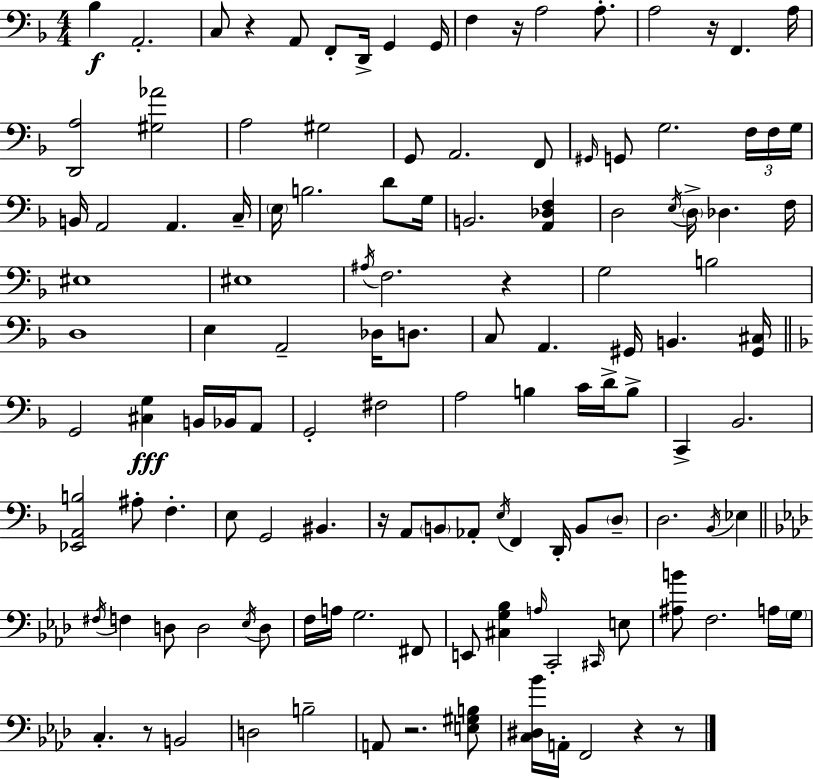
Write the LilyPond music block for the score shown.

{
  \clef bass
  \numericTimeSignature
  \time 4/4
  \key d \minor
  bes4\f a,2.-. | c8 r4 a,8 f,8-. d,16-> g,4 g,16 | f4 r16 a2 a8.-. | a2 r16 f,4. a16 | \break <d, a>2 <gis aes'>2 | a2 gis2 | g,8 a,2. f,8 | \grace { gis,16 } g,8 g2. \tuplet 3/2 { f16 f16 g16 } | \break b,16 a,2 a,4. c16-- | \parenthesize e16 b2. d'8 g16 | b,2. <a, des f>4 | d2 \acciaccatura { e16 } \parenthesize d16-> des4. f16 | \break eis1 | eis1 | \acciaccatura { ais16 } f2. r4 | g2 b2 | \break d1 | e4 a,2-- des16 d8. | c8 a,4. gis,16 b,4. <gis, cis>16 | \bar "||" \break \key f \major g,2 <cis g>4\fff b,16 bes,16 a,8 | g,2-. fis2 | a2 b4 c'16 d'16-> b8-> | c,4-> bes,2. | \break <ees, a, b>2 ais8-. f4.-. | e8 g,2 bis,4. | r16 a,8 \parenthesize b,8 aes,8-. \acciaccatura { e16 } f,4 d,16-. b,8 \parenthesize d8-- | d2. \acciaccatura { bes,16 } ees4 | \break \bar "||" \break \key aes \major \acciaccatura { fis16 } f4 d8 d2 \acciaccatura { ees16 } d8 | f16 a16 g2. fis,8 | e,8 <cis g bes>4 \grace { a16 } c,2-. \grace { cis,16 } e8 | <ais b'>8 f2. a16 \parenthesize g16 | \break c4.-. r8 b,2 | d2 b2-- | a,8 r2. <e gis b>8 | <c dis bes'>16 a,16-. f,2 r4 r8 | \break \bar "|."
}